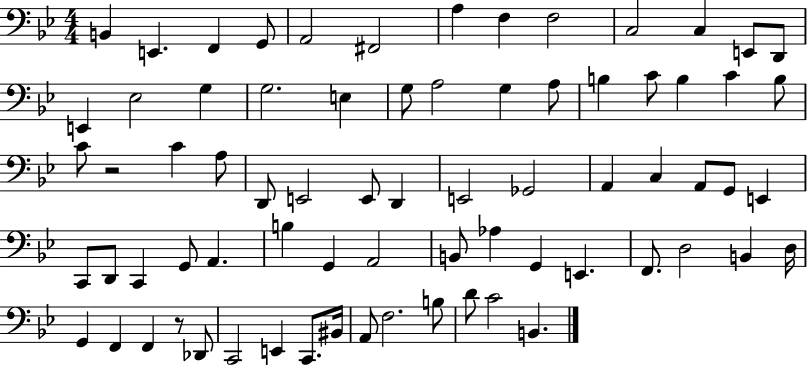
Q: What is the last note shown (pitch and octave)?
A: B2